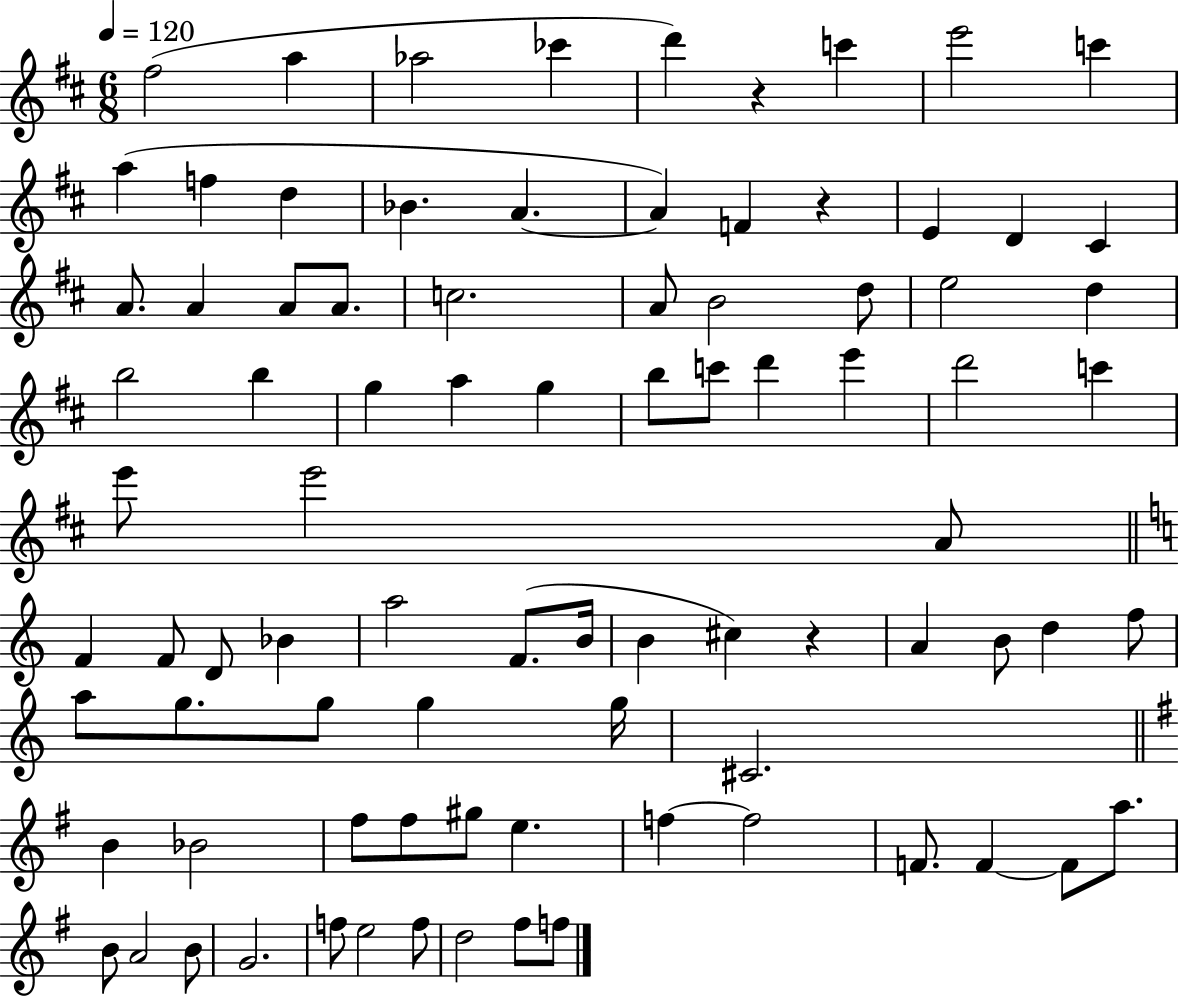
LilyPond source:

{
  \clef treble
  \numericTimeSignature
  \time 6/8
  \key d \major
  \tempo 4 = 120
  fis''2( a''4 | aes''2 ces'''4 | d'''4) r4 c'''4 | e'''2 c'''4 | \break a''4( f''4 d''4 | bes'4. a'4.~ | a'4) f'4 r4 | e'4 d'4 cis'4 | \break a'8. a'4 a'8 a'8. | c''2. | a'8 b'2 d''8 | e''2 d''4 | \break b''2 b''4 | g''4 a''4 g''4 | b''8 c'''8 d'''4 e'''4 | d'''2 c'''4 | \break e'''8 e'''2 a'8 | \bar "||" \break \key a \minor f'4 f'8 d'8 bes'4 | a''2 f'8.( b'16 | b'4 cis''4) r4 | a'4 b'8 d''4 f''8 | \break a''8 g''8. g''8 g''4 g''16 | cis'2. | \bar "||" \break \key g \major b'4 bes'2 | fis''8 fis''8 gis''8 e''4. | f''4~ f''2 | f'8. f'4~ f'8 a''8. | \break b'8 a'2 b'8 | g'2. | f''8 e''2 f''8 | d''2 fis''8 f''8 | \break \bar "|."
}